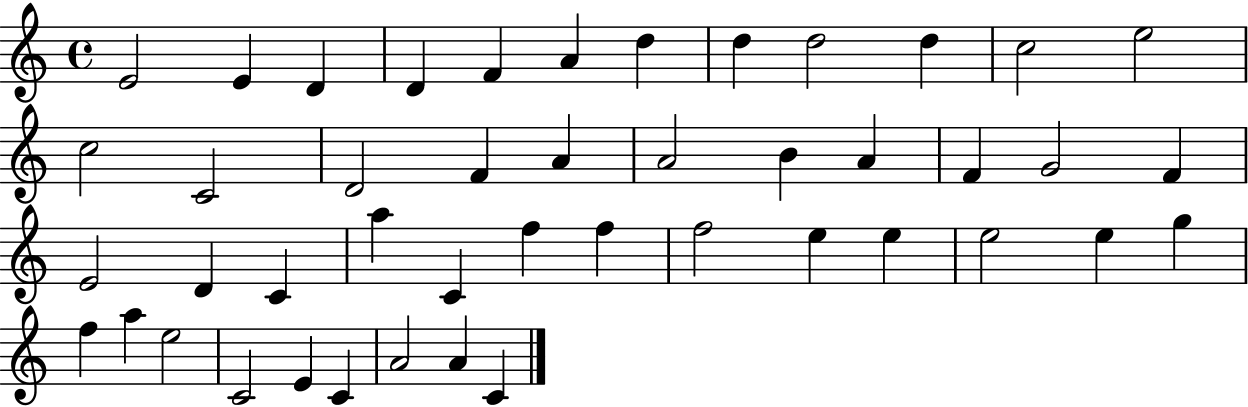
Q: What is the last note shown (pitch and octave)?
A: C4